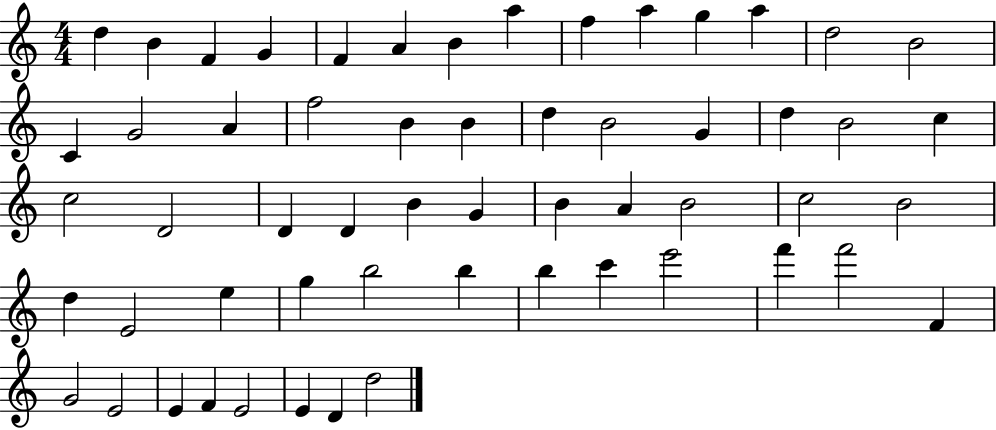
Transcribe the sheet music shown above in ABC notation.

X:1
T:
M:4/4
L:1/8
K:C
d2 B2 F2 G2 | F2 A2 B2 a2 | f2 a2 g2 a2 | d4 B4 |
C2 G4 A2 | f4 B2 B2 | d2 B4 G2 | d2 B4 c2 |
c4 D4 | D2 D2 B2 G2 | B2 A2 B4 | c4 B4 |
d2 E4 e2 | g2 b4 b2 | b2 c'2 e'4 | f'2 f'4 F2 |
G4 E4 | E2 F2 E4 | E2 D2 d4 |]